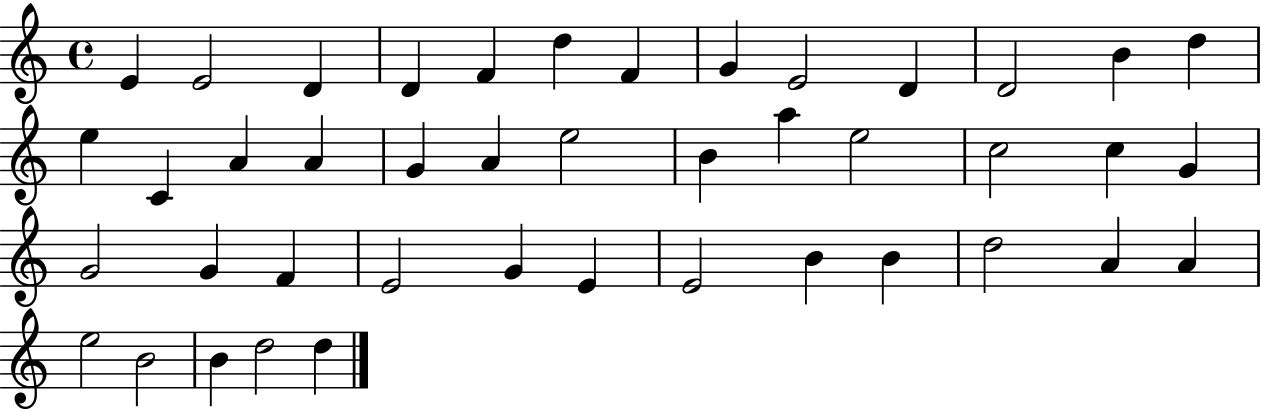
E4/q E4/h D4/q D4/q F4/q D5/q F4/q G4/q E4/h D4/q D4/h B4/q D5/q E5/q C4/q A4/q A4/q G4/q A4/q E5/h B4/q A5/q E5/h C5/h C5/q G4/q G4/h G4/q F4/q E4/h G4/q E4/q E4/h B4/q B4/q D5/h A4/q A4/q E5/h B4/h B4/q D5/h D5/q